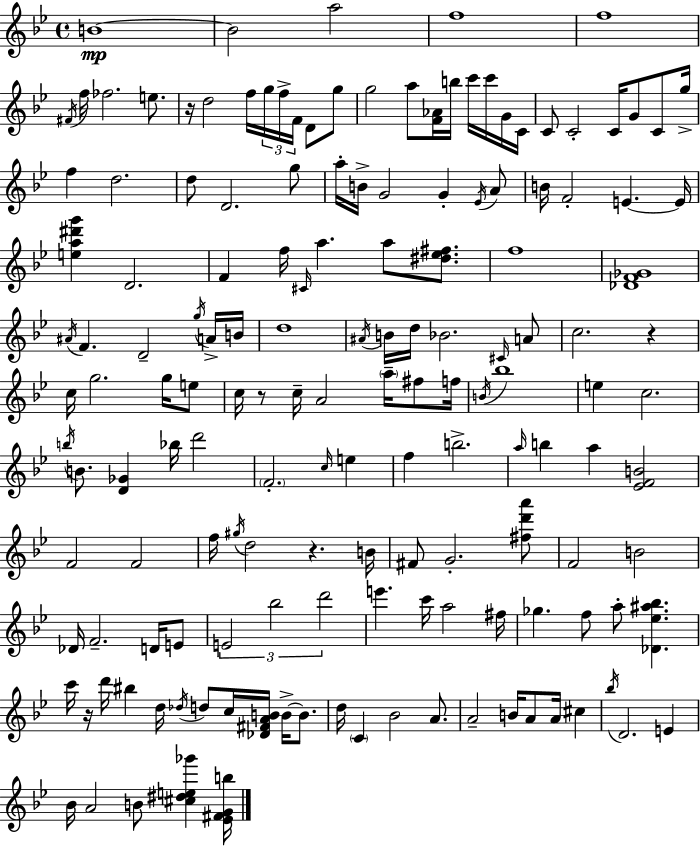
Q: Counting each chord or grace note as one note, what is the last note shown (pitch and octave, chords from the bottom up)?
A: [Eb4,F#4,G4,B5]